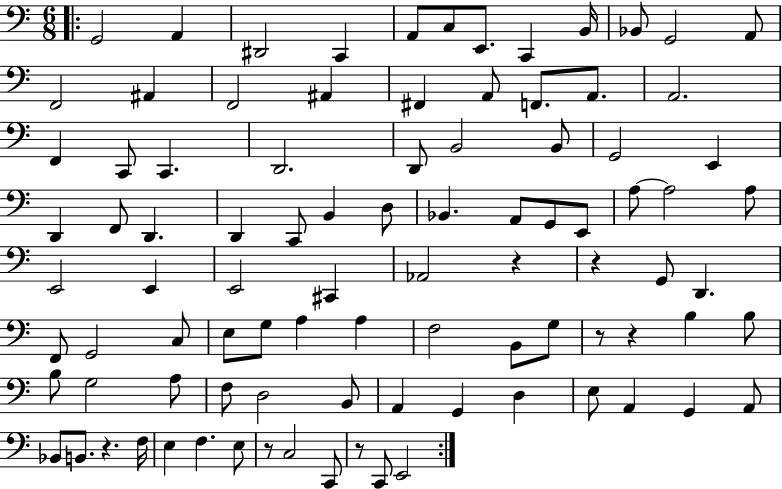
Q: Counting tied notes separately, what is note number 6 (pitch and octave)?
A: C3